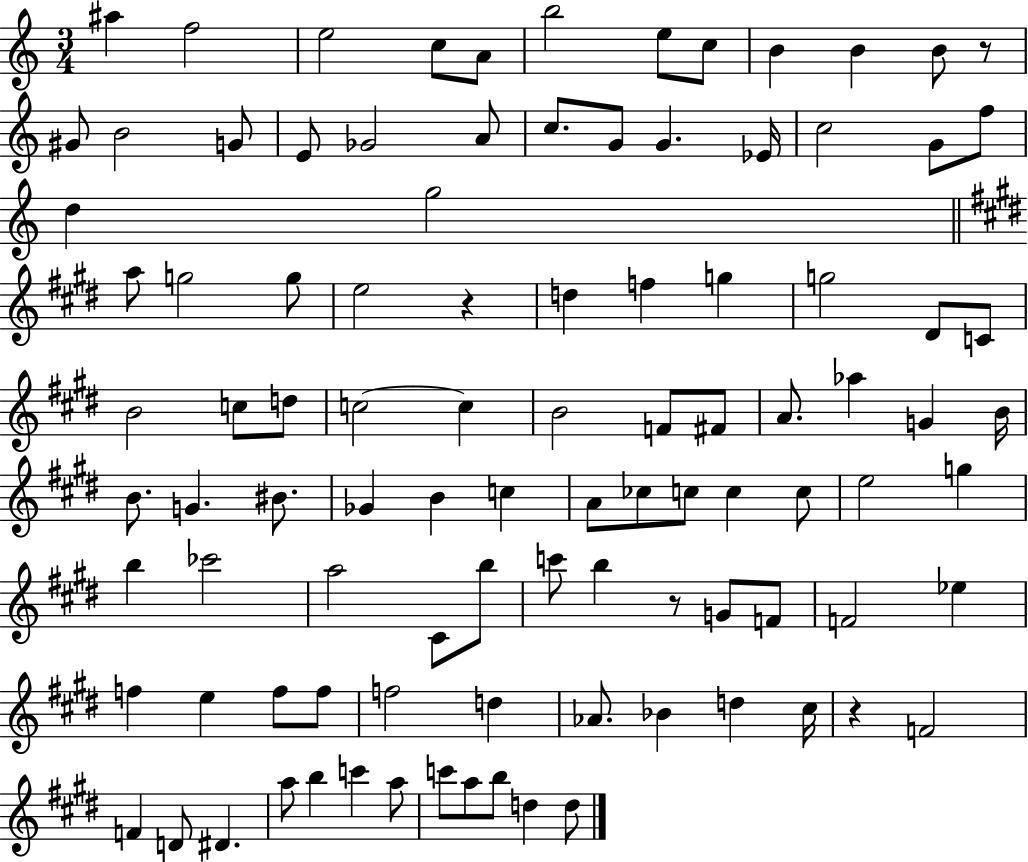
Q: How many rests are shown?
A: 4